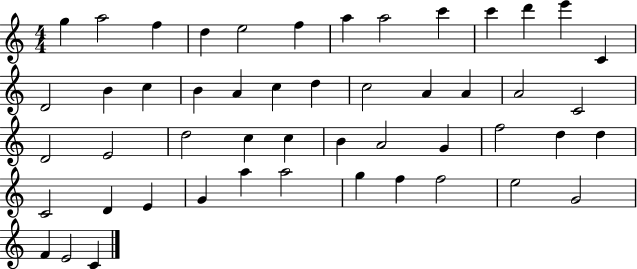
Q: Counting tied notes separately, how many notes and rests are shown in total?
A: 50